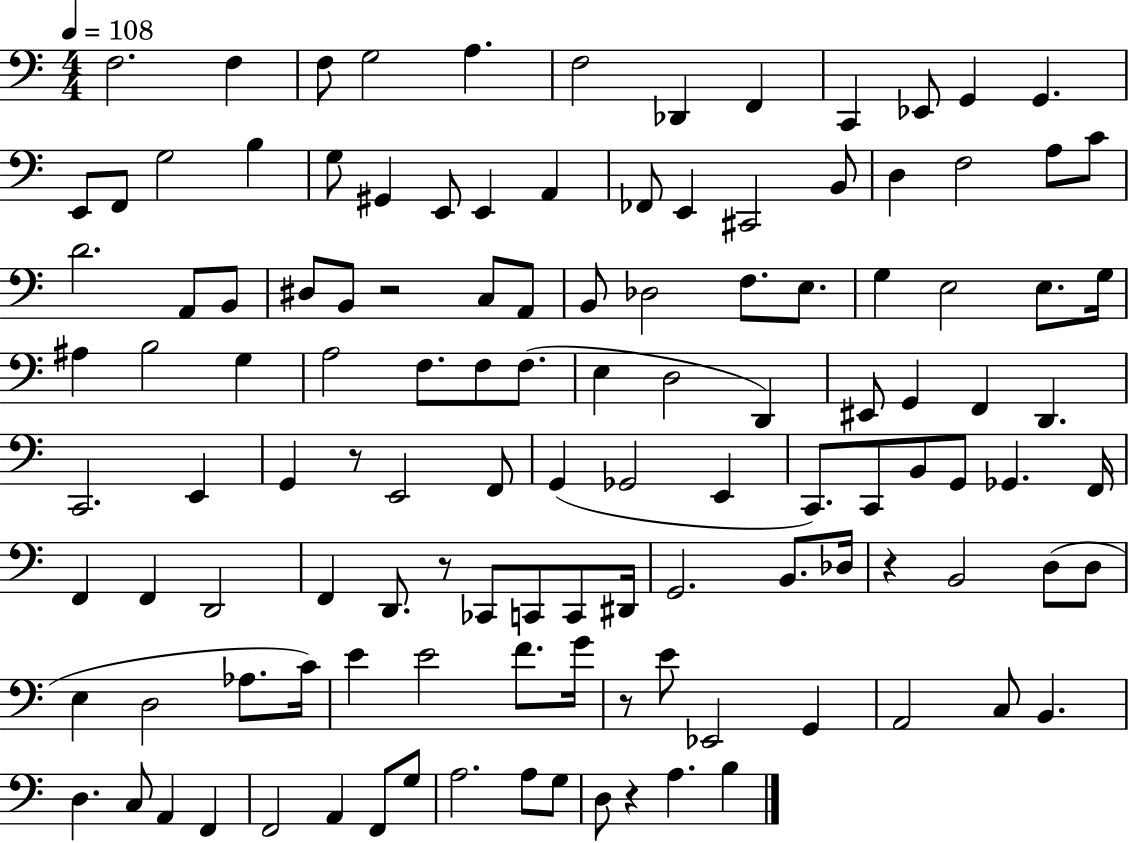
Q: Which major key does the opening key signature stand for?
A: C major